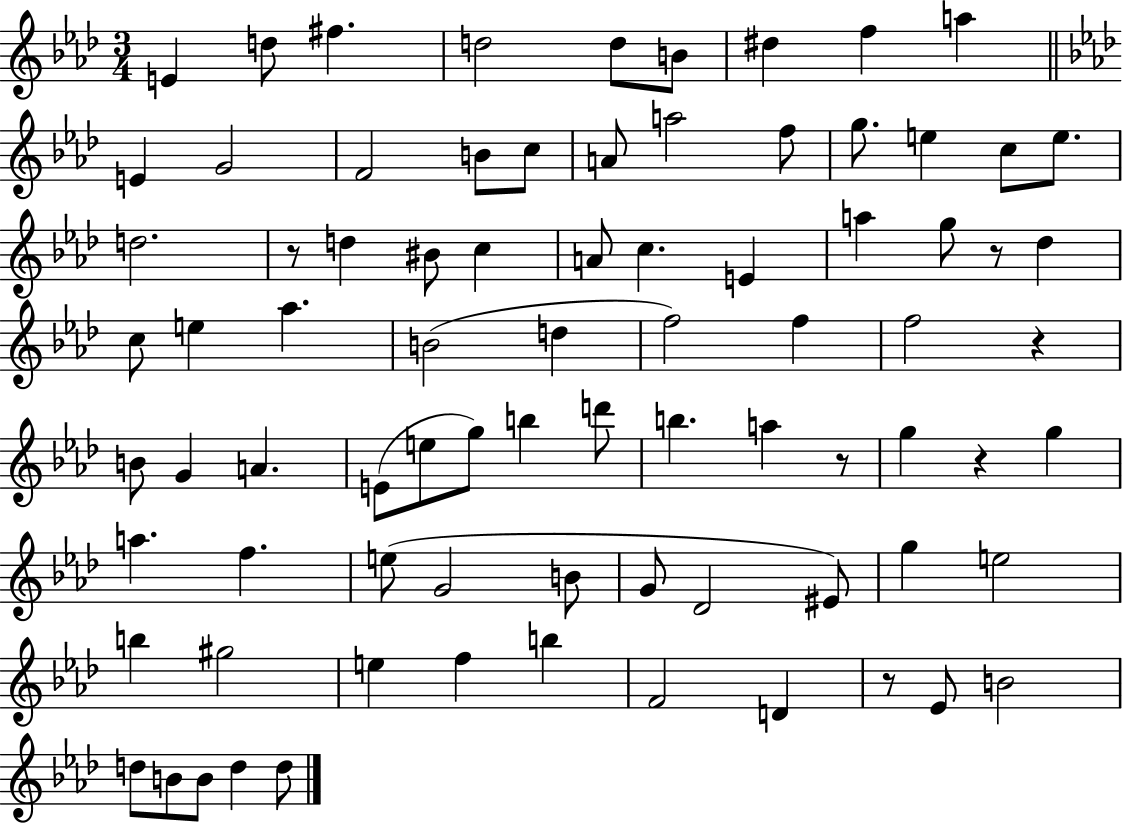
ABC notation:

X:1
T:
M:3/4
L:1/8
K:Ab
=E2 =d ^f3 | =d4 =d =B | ^d2 f2 =a2 ||
K:Ab
=E2 G4 | F4 =B c | =A =a4 f | g3/2 =e2 c =e3/2 |
=d6 | z =d2 ^B c2 | =A c3 =E2 | =a2 g z d2 |
c =e2 a3 | (=B4 =d2 | f4) f2 | f4 z2 |
=B G2 =A3 | (=E =e g) =b2 =d' | =b3 =a2 z | g2 z2 g2 |
=a3 f3 | (=e G4 =B | G D4 ^E) | g2 =e4 |
=b2 ^g4 | =e2 f2 =b2 | F4 =D2 | z E =B4 |
=d =B =B =d2 =d |]